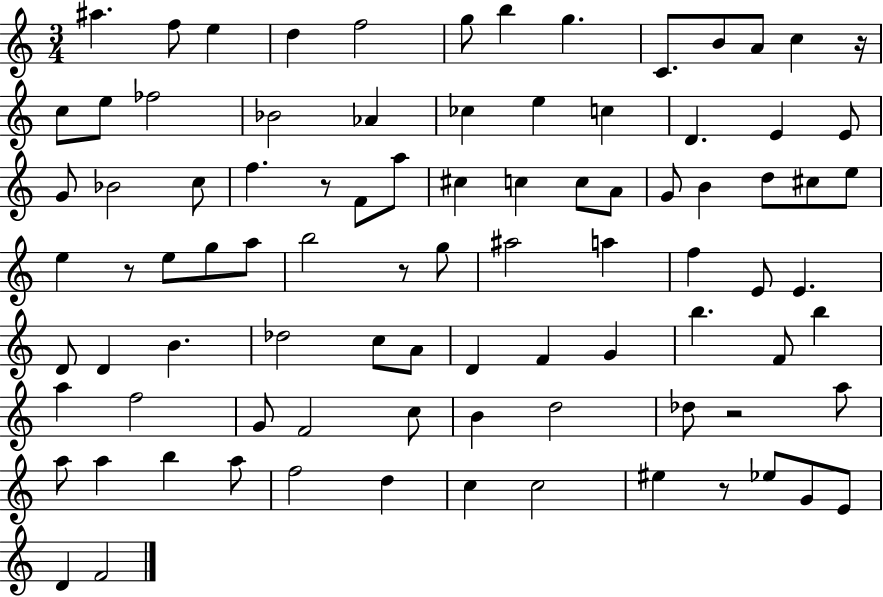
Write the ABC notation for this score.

X:1
T:
M:3/4
L:1/8
K:C
^a3 f e2 | d2 f4 | g b2 g3 | C3/2 B A c2 z/2 |
c e _f4 | _B4 _A2 | _c2 e2 =c2 | D3 E2 E |
G _B4 c | f3 z F a | ^c2 =c2 =c A | G B2 d ^c e |
e2 z e g a | b4 z g | ^a4 =a2 | f2 E E3 |
D D2 B3 | _d4 c A | D2 F2 G2 | b3 F b2 |
a2 f4 | G F4 c | B2 d4 | _d z4 a |
a a2 b2 a | f4 d2 | c2 c4 | ^e2 z _e G =E |
D2 F4 |]